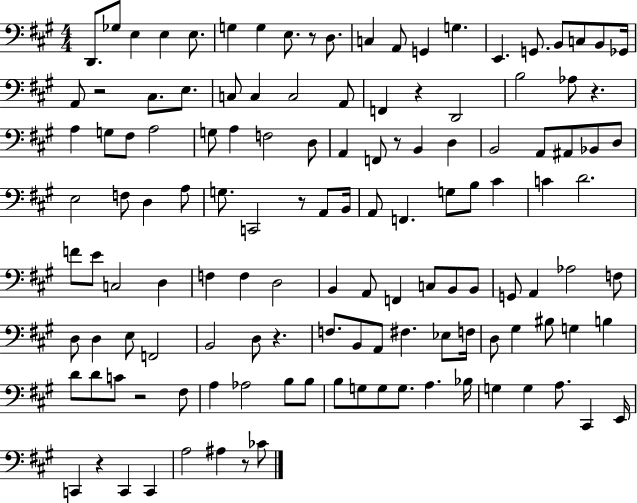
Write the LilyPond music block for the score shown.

{
  \clef bass
  \numericTimeSignature
  \time 4/4
  \key a \major
  d,8. ges8 e4 e4 e8. | g4 g4 e8. r8 d8. | c4 a,8 g,4 g4. | e,4. g,8. b,8 c8 b,8 ges,16 | \break a,8 r2 cis8. e8. | c8 c4 c2 a,8 | f,4 r4 d,2 | b2 aes8 r4. | \break a4 g8 fis8 a2 | g8 a4 f2 d8 | a,4 f,8 r8 b,4 d4 | b,2 a,8 ais,8 bes,8 d8 | \break e2 f8 d4 a8 | g8. c,2 r8 a,8 b,16 | a,8 f,4. g8 b8 cis'4 | c'4 d'2. | \break f'8 e'8 c2 d4 | f4 f4 d2 | b,4 a,8 f,4 c8 b,8 b,8 | g,8 a,4 aes2 f8 | \break d8 d4 e8 f,2 | b,2 d8 r4. | f8. b,8 a,8 fis4. ees8 f16 | d8 gis4 bis8 g4 b4 | \break d'8 d'8 c'8 r2 fis8 | a4 aes2 b8 b8 | b8 g8 g8 g8. a4. bes16 | g4 g4 a8. cis,4 e,16 | \break c,4 r4 c,4 c,4 | a2 ais4 r8 ces'8 | \bar "|."
}